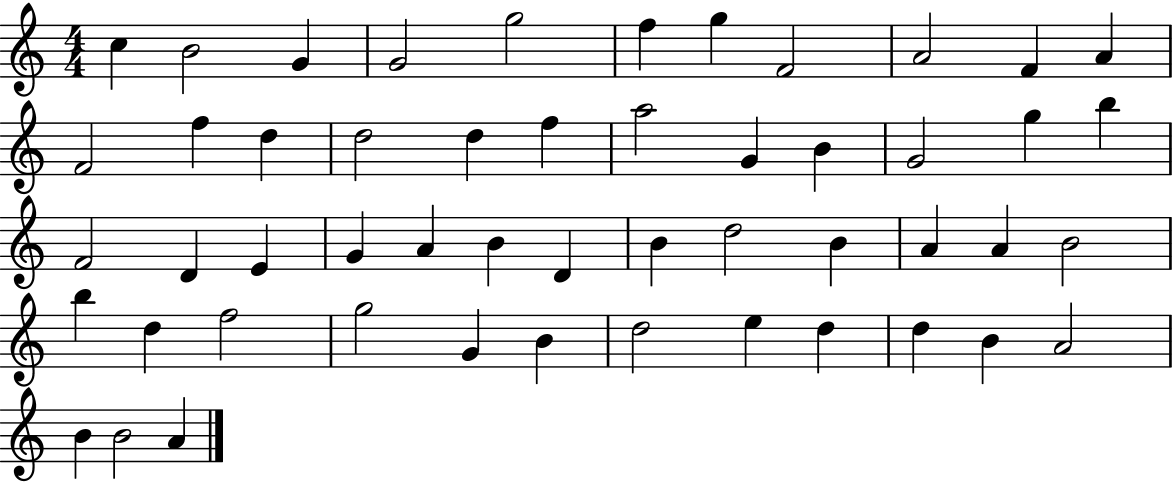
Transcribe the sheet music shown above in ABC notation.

X:1
T:
M:4/4
L:1/8
K:C
c2 B4 G2 | G4 g4 | f2 g2 F4 | A4 F2 A2 |
F4 f2 d2 | d4 d2 f2 | a4 G2 B2 | G4 g2 b2 |
F4 D2 E2 | G2 A2 B2 D2 | B2 d4 B2 | A2 A2 B4 |
b2 d2 f4 | g4 G2 B2 | d4 e2 d2 | d2 B2 A4 |
B2 B4 A2 |]